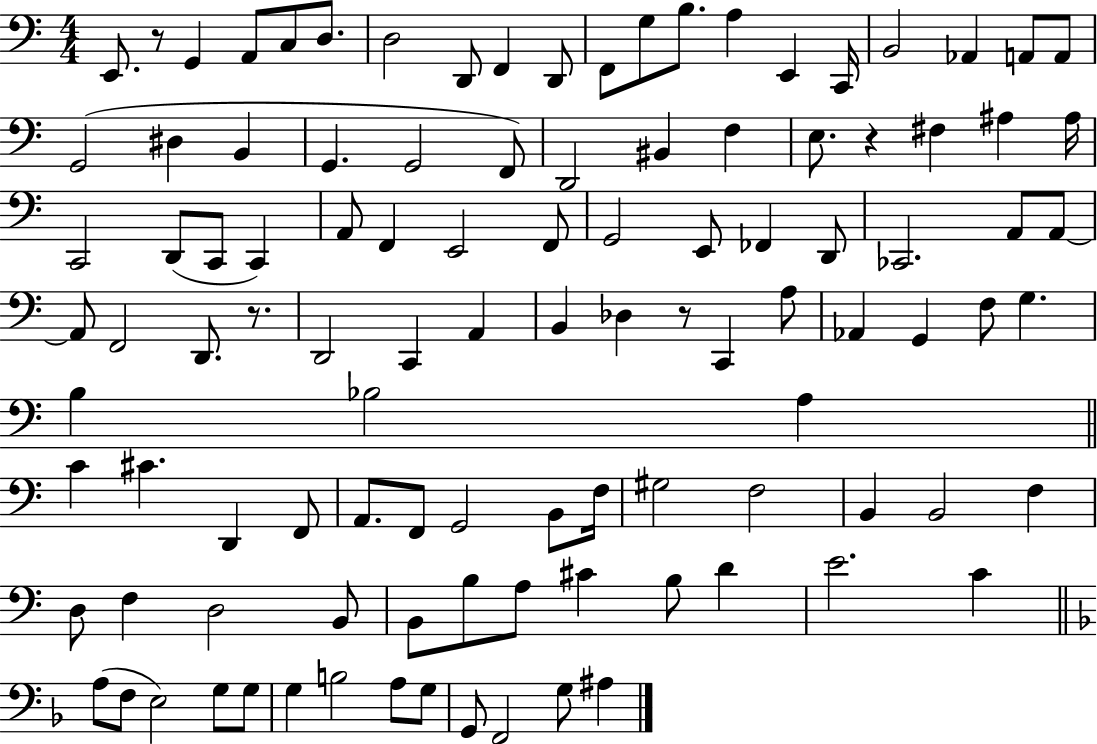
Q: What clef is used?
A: bass